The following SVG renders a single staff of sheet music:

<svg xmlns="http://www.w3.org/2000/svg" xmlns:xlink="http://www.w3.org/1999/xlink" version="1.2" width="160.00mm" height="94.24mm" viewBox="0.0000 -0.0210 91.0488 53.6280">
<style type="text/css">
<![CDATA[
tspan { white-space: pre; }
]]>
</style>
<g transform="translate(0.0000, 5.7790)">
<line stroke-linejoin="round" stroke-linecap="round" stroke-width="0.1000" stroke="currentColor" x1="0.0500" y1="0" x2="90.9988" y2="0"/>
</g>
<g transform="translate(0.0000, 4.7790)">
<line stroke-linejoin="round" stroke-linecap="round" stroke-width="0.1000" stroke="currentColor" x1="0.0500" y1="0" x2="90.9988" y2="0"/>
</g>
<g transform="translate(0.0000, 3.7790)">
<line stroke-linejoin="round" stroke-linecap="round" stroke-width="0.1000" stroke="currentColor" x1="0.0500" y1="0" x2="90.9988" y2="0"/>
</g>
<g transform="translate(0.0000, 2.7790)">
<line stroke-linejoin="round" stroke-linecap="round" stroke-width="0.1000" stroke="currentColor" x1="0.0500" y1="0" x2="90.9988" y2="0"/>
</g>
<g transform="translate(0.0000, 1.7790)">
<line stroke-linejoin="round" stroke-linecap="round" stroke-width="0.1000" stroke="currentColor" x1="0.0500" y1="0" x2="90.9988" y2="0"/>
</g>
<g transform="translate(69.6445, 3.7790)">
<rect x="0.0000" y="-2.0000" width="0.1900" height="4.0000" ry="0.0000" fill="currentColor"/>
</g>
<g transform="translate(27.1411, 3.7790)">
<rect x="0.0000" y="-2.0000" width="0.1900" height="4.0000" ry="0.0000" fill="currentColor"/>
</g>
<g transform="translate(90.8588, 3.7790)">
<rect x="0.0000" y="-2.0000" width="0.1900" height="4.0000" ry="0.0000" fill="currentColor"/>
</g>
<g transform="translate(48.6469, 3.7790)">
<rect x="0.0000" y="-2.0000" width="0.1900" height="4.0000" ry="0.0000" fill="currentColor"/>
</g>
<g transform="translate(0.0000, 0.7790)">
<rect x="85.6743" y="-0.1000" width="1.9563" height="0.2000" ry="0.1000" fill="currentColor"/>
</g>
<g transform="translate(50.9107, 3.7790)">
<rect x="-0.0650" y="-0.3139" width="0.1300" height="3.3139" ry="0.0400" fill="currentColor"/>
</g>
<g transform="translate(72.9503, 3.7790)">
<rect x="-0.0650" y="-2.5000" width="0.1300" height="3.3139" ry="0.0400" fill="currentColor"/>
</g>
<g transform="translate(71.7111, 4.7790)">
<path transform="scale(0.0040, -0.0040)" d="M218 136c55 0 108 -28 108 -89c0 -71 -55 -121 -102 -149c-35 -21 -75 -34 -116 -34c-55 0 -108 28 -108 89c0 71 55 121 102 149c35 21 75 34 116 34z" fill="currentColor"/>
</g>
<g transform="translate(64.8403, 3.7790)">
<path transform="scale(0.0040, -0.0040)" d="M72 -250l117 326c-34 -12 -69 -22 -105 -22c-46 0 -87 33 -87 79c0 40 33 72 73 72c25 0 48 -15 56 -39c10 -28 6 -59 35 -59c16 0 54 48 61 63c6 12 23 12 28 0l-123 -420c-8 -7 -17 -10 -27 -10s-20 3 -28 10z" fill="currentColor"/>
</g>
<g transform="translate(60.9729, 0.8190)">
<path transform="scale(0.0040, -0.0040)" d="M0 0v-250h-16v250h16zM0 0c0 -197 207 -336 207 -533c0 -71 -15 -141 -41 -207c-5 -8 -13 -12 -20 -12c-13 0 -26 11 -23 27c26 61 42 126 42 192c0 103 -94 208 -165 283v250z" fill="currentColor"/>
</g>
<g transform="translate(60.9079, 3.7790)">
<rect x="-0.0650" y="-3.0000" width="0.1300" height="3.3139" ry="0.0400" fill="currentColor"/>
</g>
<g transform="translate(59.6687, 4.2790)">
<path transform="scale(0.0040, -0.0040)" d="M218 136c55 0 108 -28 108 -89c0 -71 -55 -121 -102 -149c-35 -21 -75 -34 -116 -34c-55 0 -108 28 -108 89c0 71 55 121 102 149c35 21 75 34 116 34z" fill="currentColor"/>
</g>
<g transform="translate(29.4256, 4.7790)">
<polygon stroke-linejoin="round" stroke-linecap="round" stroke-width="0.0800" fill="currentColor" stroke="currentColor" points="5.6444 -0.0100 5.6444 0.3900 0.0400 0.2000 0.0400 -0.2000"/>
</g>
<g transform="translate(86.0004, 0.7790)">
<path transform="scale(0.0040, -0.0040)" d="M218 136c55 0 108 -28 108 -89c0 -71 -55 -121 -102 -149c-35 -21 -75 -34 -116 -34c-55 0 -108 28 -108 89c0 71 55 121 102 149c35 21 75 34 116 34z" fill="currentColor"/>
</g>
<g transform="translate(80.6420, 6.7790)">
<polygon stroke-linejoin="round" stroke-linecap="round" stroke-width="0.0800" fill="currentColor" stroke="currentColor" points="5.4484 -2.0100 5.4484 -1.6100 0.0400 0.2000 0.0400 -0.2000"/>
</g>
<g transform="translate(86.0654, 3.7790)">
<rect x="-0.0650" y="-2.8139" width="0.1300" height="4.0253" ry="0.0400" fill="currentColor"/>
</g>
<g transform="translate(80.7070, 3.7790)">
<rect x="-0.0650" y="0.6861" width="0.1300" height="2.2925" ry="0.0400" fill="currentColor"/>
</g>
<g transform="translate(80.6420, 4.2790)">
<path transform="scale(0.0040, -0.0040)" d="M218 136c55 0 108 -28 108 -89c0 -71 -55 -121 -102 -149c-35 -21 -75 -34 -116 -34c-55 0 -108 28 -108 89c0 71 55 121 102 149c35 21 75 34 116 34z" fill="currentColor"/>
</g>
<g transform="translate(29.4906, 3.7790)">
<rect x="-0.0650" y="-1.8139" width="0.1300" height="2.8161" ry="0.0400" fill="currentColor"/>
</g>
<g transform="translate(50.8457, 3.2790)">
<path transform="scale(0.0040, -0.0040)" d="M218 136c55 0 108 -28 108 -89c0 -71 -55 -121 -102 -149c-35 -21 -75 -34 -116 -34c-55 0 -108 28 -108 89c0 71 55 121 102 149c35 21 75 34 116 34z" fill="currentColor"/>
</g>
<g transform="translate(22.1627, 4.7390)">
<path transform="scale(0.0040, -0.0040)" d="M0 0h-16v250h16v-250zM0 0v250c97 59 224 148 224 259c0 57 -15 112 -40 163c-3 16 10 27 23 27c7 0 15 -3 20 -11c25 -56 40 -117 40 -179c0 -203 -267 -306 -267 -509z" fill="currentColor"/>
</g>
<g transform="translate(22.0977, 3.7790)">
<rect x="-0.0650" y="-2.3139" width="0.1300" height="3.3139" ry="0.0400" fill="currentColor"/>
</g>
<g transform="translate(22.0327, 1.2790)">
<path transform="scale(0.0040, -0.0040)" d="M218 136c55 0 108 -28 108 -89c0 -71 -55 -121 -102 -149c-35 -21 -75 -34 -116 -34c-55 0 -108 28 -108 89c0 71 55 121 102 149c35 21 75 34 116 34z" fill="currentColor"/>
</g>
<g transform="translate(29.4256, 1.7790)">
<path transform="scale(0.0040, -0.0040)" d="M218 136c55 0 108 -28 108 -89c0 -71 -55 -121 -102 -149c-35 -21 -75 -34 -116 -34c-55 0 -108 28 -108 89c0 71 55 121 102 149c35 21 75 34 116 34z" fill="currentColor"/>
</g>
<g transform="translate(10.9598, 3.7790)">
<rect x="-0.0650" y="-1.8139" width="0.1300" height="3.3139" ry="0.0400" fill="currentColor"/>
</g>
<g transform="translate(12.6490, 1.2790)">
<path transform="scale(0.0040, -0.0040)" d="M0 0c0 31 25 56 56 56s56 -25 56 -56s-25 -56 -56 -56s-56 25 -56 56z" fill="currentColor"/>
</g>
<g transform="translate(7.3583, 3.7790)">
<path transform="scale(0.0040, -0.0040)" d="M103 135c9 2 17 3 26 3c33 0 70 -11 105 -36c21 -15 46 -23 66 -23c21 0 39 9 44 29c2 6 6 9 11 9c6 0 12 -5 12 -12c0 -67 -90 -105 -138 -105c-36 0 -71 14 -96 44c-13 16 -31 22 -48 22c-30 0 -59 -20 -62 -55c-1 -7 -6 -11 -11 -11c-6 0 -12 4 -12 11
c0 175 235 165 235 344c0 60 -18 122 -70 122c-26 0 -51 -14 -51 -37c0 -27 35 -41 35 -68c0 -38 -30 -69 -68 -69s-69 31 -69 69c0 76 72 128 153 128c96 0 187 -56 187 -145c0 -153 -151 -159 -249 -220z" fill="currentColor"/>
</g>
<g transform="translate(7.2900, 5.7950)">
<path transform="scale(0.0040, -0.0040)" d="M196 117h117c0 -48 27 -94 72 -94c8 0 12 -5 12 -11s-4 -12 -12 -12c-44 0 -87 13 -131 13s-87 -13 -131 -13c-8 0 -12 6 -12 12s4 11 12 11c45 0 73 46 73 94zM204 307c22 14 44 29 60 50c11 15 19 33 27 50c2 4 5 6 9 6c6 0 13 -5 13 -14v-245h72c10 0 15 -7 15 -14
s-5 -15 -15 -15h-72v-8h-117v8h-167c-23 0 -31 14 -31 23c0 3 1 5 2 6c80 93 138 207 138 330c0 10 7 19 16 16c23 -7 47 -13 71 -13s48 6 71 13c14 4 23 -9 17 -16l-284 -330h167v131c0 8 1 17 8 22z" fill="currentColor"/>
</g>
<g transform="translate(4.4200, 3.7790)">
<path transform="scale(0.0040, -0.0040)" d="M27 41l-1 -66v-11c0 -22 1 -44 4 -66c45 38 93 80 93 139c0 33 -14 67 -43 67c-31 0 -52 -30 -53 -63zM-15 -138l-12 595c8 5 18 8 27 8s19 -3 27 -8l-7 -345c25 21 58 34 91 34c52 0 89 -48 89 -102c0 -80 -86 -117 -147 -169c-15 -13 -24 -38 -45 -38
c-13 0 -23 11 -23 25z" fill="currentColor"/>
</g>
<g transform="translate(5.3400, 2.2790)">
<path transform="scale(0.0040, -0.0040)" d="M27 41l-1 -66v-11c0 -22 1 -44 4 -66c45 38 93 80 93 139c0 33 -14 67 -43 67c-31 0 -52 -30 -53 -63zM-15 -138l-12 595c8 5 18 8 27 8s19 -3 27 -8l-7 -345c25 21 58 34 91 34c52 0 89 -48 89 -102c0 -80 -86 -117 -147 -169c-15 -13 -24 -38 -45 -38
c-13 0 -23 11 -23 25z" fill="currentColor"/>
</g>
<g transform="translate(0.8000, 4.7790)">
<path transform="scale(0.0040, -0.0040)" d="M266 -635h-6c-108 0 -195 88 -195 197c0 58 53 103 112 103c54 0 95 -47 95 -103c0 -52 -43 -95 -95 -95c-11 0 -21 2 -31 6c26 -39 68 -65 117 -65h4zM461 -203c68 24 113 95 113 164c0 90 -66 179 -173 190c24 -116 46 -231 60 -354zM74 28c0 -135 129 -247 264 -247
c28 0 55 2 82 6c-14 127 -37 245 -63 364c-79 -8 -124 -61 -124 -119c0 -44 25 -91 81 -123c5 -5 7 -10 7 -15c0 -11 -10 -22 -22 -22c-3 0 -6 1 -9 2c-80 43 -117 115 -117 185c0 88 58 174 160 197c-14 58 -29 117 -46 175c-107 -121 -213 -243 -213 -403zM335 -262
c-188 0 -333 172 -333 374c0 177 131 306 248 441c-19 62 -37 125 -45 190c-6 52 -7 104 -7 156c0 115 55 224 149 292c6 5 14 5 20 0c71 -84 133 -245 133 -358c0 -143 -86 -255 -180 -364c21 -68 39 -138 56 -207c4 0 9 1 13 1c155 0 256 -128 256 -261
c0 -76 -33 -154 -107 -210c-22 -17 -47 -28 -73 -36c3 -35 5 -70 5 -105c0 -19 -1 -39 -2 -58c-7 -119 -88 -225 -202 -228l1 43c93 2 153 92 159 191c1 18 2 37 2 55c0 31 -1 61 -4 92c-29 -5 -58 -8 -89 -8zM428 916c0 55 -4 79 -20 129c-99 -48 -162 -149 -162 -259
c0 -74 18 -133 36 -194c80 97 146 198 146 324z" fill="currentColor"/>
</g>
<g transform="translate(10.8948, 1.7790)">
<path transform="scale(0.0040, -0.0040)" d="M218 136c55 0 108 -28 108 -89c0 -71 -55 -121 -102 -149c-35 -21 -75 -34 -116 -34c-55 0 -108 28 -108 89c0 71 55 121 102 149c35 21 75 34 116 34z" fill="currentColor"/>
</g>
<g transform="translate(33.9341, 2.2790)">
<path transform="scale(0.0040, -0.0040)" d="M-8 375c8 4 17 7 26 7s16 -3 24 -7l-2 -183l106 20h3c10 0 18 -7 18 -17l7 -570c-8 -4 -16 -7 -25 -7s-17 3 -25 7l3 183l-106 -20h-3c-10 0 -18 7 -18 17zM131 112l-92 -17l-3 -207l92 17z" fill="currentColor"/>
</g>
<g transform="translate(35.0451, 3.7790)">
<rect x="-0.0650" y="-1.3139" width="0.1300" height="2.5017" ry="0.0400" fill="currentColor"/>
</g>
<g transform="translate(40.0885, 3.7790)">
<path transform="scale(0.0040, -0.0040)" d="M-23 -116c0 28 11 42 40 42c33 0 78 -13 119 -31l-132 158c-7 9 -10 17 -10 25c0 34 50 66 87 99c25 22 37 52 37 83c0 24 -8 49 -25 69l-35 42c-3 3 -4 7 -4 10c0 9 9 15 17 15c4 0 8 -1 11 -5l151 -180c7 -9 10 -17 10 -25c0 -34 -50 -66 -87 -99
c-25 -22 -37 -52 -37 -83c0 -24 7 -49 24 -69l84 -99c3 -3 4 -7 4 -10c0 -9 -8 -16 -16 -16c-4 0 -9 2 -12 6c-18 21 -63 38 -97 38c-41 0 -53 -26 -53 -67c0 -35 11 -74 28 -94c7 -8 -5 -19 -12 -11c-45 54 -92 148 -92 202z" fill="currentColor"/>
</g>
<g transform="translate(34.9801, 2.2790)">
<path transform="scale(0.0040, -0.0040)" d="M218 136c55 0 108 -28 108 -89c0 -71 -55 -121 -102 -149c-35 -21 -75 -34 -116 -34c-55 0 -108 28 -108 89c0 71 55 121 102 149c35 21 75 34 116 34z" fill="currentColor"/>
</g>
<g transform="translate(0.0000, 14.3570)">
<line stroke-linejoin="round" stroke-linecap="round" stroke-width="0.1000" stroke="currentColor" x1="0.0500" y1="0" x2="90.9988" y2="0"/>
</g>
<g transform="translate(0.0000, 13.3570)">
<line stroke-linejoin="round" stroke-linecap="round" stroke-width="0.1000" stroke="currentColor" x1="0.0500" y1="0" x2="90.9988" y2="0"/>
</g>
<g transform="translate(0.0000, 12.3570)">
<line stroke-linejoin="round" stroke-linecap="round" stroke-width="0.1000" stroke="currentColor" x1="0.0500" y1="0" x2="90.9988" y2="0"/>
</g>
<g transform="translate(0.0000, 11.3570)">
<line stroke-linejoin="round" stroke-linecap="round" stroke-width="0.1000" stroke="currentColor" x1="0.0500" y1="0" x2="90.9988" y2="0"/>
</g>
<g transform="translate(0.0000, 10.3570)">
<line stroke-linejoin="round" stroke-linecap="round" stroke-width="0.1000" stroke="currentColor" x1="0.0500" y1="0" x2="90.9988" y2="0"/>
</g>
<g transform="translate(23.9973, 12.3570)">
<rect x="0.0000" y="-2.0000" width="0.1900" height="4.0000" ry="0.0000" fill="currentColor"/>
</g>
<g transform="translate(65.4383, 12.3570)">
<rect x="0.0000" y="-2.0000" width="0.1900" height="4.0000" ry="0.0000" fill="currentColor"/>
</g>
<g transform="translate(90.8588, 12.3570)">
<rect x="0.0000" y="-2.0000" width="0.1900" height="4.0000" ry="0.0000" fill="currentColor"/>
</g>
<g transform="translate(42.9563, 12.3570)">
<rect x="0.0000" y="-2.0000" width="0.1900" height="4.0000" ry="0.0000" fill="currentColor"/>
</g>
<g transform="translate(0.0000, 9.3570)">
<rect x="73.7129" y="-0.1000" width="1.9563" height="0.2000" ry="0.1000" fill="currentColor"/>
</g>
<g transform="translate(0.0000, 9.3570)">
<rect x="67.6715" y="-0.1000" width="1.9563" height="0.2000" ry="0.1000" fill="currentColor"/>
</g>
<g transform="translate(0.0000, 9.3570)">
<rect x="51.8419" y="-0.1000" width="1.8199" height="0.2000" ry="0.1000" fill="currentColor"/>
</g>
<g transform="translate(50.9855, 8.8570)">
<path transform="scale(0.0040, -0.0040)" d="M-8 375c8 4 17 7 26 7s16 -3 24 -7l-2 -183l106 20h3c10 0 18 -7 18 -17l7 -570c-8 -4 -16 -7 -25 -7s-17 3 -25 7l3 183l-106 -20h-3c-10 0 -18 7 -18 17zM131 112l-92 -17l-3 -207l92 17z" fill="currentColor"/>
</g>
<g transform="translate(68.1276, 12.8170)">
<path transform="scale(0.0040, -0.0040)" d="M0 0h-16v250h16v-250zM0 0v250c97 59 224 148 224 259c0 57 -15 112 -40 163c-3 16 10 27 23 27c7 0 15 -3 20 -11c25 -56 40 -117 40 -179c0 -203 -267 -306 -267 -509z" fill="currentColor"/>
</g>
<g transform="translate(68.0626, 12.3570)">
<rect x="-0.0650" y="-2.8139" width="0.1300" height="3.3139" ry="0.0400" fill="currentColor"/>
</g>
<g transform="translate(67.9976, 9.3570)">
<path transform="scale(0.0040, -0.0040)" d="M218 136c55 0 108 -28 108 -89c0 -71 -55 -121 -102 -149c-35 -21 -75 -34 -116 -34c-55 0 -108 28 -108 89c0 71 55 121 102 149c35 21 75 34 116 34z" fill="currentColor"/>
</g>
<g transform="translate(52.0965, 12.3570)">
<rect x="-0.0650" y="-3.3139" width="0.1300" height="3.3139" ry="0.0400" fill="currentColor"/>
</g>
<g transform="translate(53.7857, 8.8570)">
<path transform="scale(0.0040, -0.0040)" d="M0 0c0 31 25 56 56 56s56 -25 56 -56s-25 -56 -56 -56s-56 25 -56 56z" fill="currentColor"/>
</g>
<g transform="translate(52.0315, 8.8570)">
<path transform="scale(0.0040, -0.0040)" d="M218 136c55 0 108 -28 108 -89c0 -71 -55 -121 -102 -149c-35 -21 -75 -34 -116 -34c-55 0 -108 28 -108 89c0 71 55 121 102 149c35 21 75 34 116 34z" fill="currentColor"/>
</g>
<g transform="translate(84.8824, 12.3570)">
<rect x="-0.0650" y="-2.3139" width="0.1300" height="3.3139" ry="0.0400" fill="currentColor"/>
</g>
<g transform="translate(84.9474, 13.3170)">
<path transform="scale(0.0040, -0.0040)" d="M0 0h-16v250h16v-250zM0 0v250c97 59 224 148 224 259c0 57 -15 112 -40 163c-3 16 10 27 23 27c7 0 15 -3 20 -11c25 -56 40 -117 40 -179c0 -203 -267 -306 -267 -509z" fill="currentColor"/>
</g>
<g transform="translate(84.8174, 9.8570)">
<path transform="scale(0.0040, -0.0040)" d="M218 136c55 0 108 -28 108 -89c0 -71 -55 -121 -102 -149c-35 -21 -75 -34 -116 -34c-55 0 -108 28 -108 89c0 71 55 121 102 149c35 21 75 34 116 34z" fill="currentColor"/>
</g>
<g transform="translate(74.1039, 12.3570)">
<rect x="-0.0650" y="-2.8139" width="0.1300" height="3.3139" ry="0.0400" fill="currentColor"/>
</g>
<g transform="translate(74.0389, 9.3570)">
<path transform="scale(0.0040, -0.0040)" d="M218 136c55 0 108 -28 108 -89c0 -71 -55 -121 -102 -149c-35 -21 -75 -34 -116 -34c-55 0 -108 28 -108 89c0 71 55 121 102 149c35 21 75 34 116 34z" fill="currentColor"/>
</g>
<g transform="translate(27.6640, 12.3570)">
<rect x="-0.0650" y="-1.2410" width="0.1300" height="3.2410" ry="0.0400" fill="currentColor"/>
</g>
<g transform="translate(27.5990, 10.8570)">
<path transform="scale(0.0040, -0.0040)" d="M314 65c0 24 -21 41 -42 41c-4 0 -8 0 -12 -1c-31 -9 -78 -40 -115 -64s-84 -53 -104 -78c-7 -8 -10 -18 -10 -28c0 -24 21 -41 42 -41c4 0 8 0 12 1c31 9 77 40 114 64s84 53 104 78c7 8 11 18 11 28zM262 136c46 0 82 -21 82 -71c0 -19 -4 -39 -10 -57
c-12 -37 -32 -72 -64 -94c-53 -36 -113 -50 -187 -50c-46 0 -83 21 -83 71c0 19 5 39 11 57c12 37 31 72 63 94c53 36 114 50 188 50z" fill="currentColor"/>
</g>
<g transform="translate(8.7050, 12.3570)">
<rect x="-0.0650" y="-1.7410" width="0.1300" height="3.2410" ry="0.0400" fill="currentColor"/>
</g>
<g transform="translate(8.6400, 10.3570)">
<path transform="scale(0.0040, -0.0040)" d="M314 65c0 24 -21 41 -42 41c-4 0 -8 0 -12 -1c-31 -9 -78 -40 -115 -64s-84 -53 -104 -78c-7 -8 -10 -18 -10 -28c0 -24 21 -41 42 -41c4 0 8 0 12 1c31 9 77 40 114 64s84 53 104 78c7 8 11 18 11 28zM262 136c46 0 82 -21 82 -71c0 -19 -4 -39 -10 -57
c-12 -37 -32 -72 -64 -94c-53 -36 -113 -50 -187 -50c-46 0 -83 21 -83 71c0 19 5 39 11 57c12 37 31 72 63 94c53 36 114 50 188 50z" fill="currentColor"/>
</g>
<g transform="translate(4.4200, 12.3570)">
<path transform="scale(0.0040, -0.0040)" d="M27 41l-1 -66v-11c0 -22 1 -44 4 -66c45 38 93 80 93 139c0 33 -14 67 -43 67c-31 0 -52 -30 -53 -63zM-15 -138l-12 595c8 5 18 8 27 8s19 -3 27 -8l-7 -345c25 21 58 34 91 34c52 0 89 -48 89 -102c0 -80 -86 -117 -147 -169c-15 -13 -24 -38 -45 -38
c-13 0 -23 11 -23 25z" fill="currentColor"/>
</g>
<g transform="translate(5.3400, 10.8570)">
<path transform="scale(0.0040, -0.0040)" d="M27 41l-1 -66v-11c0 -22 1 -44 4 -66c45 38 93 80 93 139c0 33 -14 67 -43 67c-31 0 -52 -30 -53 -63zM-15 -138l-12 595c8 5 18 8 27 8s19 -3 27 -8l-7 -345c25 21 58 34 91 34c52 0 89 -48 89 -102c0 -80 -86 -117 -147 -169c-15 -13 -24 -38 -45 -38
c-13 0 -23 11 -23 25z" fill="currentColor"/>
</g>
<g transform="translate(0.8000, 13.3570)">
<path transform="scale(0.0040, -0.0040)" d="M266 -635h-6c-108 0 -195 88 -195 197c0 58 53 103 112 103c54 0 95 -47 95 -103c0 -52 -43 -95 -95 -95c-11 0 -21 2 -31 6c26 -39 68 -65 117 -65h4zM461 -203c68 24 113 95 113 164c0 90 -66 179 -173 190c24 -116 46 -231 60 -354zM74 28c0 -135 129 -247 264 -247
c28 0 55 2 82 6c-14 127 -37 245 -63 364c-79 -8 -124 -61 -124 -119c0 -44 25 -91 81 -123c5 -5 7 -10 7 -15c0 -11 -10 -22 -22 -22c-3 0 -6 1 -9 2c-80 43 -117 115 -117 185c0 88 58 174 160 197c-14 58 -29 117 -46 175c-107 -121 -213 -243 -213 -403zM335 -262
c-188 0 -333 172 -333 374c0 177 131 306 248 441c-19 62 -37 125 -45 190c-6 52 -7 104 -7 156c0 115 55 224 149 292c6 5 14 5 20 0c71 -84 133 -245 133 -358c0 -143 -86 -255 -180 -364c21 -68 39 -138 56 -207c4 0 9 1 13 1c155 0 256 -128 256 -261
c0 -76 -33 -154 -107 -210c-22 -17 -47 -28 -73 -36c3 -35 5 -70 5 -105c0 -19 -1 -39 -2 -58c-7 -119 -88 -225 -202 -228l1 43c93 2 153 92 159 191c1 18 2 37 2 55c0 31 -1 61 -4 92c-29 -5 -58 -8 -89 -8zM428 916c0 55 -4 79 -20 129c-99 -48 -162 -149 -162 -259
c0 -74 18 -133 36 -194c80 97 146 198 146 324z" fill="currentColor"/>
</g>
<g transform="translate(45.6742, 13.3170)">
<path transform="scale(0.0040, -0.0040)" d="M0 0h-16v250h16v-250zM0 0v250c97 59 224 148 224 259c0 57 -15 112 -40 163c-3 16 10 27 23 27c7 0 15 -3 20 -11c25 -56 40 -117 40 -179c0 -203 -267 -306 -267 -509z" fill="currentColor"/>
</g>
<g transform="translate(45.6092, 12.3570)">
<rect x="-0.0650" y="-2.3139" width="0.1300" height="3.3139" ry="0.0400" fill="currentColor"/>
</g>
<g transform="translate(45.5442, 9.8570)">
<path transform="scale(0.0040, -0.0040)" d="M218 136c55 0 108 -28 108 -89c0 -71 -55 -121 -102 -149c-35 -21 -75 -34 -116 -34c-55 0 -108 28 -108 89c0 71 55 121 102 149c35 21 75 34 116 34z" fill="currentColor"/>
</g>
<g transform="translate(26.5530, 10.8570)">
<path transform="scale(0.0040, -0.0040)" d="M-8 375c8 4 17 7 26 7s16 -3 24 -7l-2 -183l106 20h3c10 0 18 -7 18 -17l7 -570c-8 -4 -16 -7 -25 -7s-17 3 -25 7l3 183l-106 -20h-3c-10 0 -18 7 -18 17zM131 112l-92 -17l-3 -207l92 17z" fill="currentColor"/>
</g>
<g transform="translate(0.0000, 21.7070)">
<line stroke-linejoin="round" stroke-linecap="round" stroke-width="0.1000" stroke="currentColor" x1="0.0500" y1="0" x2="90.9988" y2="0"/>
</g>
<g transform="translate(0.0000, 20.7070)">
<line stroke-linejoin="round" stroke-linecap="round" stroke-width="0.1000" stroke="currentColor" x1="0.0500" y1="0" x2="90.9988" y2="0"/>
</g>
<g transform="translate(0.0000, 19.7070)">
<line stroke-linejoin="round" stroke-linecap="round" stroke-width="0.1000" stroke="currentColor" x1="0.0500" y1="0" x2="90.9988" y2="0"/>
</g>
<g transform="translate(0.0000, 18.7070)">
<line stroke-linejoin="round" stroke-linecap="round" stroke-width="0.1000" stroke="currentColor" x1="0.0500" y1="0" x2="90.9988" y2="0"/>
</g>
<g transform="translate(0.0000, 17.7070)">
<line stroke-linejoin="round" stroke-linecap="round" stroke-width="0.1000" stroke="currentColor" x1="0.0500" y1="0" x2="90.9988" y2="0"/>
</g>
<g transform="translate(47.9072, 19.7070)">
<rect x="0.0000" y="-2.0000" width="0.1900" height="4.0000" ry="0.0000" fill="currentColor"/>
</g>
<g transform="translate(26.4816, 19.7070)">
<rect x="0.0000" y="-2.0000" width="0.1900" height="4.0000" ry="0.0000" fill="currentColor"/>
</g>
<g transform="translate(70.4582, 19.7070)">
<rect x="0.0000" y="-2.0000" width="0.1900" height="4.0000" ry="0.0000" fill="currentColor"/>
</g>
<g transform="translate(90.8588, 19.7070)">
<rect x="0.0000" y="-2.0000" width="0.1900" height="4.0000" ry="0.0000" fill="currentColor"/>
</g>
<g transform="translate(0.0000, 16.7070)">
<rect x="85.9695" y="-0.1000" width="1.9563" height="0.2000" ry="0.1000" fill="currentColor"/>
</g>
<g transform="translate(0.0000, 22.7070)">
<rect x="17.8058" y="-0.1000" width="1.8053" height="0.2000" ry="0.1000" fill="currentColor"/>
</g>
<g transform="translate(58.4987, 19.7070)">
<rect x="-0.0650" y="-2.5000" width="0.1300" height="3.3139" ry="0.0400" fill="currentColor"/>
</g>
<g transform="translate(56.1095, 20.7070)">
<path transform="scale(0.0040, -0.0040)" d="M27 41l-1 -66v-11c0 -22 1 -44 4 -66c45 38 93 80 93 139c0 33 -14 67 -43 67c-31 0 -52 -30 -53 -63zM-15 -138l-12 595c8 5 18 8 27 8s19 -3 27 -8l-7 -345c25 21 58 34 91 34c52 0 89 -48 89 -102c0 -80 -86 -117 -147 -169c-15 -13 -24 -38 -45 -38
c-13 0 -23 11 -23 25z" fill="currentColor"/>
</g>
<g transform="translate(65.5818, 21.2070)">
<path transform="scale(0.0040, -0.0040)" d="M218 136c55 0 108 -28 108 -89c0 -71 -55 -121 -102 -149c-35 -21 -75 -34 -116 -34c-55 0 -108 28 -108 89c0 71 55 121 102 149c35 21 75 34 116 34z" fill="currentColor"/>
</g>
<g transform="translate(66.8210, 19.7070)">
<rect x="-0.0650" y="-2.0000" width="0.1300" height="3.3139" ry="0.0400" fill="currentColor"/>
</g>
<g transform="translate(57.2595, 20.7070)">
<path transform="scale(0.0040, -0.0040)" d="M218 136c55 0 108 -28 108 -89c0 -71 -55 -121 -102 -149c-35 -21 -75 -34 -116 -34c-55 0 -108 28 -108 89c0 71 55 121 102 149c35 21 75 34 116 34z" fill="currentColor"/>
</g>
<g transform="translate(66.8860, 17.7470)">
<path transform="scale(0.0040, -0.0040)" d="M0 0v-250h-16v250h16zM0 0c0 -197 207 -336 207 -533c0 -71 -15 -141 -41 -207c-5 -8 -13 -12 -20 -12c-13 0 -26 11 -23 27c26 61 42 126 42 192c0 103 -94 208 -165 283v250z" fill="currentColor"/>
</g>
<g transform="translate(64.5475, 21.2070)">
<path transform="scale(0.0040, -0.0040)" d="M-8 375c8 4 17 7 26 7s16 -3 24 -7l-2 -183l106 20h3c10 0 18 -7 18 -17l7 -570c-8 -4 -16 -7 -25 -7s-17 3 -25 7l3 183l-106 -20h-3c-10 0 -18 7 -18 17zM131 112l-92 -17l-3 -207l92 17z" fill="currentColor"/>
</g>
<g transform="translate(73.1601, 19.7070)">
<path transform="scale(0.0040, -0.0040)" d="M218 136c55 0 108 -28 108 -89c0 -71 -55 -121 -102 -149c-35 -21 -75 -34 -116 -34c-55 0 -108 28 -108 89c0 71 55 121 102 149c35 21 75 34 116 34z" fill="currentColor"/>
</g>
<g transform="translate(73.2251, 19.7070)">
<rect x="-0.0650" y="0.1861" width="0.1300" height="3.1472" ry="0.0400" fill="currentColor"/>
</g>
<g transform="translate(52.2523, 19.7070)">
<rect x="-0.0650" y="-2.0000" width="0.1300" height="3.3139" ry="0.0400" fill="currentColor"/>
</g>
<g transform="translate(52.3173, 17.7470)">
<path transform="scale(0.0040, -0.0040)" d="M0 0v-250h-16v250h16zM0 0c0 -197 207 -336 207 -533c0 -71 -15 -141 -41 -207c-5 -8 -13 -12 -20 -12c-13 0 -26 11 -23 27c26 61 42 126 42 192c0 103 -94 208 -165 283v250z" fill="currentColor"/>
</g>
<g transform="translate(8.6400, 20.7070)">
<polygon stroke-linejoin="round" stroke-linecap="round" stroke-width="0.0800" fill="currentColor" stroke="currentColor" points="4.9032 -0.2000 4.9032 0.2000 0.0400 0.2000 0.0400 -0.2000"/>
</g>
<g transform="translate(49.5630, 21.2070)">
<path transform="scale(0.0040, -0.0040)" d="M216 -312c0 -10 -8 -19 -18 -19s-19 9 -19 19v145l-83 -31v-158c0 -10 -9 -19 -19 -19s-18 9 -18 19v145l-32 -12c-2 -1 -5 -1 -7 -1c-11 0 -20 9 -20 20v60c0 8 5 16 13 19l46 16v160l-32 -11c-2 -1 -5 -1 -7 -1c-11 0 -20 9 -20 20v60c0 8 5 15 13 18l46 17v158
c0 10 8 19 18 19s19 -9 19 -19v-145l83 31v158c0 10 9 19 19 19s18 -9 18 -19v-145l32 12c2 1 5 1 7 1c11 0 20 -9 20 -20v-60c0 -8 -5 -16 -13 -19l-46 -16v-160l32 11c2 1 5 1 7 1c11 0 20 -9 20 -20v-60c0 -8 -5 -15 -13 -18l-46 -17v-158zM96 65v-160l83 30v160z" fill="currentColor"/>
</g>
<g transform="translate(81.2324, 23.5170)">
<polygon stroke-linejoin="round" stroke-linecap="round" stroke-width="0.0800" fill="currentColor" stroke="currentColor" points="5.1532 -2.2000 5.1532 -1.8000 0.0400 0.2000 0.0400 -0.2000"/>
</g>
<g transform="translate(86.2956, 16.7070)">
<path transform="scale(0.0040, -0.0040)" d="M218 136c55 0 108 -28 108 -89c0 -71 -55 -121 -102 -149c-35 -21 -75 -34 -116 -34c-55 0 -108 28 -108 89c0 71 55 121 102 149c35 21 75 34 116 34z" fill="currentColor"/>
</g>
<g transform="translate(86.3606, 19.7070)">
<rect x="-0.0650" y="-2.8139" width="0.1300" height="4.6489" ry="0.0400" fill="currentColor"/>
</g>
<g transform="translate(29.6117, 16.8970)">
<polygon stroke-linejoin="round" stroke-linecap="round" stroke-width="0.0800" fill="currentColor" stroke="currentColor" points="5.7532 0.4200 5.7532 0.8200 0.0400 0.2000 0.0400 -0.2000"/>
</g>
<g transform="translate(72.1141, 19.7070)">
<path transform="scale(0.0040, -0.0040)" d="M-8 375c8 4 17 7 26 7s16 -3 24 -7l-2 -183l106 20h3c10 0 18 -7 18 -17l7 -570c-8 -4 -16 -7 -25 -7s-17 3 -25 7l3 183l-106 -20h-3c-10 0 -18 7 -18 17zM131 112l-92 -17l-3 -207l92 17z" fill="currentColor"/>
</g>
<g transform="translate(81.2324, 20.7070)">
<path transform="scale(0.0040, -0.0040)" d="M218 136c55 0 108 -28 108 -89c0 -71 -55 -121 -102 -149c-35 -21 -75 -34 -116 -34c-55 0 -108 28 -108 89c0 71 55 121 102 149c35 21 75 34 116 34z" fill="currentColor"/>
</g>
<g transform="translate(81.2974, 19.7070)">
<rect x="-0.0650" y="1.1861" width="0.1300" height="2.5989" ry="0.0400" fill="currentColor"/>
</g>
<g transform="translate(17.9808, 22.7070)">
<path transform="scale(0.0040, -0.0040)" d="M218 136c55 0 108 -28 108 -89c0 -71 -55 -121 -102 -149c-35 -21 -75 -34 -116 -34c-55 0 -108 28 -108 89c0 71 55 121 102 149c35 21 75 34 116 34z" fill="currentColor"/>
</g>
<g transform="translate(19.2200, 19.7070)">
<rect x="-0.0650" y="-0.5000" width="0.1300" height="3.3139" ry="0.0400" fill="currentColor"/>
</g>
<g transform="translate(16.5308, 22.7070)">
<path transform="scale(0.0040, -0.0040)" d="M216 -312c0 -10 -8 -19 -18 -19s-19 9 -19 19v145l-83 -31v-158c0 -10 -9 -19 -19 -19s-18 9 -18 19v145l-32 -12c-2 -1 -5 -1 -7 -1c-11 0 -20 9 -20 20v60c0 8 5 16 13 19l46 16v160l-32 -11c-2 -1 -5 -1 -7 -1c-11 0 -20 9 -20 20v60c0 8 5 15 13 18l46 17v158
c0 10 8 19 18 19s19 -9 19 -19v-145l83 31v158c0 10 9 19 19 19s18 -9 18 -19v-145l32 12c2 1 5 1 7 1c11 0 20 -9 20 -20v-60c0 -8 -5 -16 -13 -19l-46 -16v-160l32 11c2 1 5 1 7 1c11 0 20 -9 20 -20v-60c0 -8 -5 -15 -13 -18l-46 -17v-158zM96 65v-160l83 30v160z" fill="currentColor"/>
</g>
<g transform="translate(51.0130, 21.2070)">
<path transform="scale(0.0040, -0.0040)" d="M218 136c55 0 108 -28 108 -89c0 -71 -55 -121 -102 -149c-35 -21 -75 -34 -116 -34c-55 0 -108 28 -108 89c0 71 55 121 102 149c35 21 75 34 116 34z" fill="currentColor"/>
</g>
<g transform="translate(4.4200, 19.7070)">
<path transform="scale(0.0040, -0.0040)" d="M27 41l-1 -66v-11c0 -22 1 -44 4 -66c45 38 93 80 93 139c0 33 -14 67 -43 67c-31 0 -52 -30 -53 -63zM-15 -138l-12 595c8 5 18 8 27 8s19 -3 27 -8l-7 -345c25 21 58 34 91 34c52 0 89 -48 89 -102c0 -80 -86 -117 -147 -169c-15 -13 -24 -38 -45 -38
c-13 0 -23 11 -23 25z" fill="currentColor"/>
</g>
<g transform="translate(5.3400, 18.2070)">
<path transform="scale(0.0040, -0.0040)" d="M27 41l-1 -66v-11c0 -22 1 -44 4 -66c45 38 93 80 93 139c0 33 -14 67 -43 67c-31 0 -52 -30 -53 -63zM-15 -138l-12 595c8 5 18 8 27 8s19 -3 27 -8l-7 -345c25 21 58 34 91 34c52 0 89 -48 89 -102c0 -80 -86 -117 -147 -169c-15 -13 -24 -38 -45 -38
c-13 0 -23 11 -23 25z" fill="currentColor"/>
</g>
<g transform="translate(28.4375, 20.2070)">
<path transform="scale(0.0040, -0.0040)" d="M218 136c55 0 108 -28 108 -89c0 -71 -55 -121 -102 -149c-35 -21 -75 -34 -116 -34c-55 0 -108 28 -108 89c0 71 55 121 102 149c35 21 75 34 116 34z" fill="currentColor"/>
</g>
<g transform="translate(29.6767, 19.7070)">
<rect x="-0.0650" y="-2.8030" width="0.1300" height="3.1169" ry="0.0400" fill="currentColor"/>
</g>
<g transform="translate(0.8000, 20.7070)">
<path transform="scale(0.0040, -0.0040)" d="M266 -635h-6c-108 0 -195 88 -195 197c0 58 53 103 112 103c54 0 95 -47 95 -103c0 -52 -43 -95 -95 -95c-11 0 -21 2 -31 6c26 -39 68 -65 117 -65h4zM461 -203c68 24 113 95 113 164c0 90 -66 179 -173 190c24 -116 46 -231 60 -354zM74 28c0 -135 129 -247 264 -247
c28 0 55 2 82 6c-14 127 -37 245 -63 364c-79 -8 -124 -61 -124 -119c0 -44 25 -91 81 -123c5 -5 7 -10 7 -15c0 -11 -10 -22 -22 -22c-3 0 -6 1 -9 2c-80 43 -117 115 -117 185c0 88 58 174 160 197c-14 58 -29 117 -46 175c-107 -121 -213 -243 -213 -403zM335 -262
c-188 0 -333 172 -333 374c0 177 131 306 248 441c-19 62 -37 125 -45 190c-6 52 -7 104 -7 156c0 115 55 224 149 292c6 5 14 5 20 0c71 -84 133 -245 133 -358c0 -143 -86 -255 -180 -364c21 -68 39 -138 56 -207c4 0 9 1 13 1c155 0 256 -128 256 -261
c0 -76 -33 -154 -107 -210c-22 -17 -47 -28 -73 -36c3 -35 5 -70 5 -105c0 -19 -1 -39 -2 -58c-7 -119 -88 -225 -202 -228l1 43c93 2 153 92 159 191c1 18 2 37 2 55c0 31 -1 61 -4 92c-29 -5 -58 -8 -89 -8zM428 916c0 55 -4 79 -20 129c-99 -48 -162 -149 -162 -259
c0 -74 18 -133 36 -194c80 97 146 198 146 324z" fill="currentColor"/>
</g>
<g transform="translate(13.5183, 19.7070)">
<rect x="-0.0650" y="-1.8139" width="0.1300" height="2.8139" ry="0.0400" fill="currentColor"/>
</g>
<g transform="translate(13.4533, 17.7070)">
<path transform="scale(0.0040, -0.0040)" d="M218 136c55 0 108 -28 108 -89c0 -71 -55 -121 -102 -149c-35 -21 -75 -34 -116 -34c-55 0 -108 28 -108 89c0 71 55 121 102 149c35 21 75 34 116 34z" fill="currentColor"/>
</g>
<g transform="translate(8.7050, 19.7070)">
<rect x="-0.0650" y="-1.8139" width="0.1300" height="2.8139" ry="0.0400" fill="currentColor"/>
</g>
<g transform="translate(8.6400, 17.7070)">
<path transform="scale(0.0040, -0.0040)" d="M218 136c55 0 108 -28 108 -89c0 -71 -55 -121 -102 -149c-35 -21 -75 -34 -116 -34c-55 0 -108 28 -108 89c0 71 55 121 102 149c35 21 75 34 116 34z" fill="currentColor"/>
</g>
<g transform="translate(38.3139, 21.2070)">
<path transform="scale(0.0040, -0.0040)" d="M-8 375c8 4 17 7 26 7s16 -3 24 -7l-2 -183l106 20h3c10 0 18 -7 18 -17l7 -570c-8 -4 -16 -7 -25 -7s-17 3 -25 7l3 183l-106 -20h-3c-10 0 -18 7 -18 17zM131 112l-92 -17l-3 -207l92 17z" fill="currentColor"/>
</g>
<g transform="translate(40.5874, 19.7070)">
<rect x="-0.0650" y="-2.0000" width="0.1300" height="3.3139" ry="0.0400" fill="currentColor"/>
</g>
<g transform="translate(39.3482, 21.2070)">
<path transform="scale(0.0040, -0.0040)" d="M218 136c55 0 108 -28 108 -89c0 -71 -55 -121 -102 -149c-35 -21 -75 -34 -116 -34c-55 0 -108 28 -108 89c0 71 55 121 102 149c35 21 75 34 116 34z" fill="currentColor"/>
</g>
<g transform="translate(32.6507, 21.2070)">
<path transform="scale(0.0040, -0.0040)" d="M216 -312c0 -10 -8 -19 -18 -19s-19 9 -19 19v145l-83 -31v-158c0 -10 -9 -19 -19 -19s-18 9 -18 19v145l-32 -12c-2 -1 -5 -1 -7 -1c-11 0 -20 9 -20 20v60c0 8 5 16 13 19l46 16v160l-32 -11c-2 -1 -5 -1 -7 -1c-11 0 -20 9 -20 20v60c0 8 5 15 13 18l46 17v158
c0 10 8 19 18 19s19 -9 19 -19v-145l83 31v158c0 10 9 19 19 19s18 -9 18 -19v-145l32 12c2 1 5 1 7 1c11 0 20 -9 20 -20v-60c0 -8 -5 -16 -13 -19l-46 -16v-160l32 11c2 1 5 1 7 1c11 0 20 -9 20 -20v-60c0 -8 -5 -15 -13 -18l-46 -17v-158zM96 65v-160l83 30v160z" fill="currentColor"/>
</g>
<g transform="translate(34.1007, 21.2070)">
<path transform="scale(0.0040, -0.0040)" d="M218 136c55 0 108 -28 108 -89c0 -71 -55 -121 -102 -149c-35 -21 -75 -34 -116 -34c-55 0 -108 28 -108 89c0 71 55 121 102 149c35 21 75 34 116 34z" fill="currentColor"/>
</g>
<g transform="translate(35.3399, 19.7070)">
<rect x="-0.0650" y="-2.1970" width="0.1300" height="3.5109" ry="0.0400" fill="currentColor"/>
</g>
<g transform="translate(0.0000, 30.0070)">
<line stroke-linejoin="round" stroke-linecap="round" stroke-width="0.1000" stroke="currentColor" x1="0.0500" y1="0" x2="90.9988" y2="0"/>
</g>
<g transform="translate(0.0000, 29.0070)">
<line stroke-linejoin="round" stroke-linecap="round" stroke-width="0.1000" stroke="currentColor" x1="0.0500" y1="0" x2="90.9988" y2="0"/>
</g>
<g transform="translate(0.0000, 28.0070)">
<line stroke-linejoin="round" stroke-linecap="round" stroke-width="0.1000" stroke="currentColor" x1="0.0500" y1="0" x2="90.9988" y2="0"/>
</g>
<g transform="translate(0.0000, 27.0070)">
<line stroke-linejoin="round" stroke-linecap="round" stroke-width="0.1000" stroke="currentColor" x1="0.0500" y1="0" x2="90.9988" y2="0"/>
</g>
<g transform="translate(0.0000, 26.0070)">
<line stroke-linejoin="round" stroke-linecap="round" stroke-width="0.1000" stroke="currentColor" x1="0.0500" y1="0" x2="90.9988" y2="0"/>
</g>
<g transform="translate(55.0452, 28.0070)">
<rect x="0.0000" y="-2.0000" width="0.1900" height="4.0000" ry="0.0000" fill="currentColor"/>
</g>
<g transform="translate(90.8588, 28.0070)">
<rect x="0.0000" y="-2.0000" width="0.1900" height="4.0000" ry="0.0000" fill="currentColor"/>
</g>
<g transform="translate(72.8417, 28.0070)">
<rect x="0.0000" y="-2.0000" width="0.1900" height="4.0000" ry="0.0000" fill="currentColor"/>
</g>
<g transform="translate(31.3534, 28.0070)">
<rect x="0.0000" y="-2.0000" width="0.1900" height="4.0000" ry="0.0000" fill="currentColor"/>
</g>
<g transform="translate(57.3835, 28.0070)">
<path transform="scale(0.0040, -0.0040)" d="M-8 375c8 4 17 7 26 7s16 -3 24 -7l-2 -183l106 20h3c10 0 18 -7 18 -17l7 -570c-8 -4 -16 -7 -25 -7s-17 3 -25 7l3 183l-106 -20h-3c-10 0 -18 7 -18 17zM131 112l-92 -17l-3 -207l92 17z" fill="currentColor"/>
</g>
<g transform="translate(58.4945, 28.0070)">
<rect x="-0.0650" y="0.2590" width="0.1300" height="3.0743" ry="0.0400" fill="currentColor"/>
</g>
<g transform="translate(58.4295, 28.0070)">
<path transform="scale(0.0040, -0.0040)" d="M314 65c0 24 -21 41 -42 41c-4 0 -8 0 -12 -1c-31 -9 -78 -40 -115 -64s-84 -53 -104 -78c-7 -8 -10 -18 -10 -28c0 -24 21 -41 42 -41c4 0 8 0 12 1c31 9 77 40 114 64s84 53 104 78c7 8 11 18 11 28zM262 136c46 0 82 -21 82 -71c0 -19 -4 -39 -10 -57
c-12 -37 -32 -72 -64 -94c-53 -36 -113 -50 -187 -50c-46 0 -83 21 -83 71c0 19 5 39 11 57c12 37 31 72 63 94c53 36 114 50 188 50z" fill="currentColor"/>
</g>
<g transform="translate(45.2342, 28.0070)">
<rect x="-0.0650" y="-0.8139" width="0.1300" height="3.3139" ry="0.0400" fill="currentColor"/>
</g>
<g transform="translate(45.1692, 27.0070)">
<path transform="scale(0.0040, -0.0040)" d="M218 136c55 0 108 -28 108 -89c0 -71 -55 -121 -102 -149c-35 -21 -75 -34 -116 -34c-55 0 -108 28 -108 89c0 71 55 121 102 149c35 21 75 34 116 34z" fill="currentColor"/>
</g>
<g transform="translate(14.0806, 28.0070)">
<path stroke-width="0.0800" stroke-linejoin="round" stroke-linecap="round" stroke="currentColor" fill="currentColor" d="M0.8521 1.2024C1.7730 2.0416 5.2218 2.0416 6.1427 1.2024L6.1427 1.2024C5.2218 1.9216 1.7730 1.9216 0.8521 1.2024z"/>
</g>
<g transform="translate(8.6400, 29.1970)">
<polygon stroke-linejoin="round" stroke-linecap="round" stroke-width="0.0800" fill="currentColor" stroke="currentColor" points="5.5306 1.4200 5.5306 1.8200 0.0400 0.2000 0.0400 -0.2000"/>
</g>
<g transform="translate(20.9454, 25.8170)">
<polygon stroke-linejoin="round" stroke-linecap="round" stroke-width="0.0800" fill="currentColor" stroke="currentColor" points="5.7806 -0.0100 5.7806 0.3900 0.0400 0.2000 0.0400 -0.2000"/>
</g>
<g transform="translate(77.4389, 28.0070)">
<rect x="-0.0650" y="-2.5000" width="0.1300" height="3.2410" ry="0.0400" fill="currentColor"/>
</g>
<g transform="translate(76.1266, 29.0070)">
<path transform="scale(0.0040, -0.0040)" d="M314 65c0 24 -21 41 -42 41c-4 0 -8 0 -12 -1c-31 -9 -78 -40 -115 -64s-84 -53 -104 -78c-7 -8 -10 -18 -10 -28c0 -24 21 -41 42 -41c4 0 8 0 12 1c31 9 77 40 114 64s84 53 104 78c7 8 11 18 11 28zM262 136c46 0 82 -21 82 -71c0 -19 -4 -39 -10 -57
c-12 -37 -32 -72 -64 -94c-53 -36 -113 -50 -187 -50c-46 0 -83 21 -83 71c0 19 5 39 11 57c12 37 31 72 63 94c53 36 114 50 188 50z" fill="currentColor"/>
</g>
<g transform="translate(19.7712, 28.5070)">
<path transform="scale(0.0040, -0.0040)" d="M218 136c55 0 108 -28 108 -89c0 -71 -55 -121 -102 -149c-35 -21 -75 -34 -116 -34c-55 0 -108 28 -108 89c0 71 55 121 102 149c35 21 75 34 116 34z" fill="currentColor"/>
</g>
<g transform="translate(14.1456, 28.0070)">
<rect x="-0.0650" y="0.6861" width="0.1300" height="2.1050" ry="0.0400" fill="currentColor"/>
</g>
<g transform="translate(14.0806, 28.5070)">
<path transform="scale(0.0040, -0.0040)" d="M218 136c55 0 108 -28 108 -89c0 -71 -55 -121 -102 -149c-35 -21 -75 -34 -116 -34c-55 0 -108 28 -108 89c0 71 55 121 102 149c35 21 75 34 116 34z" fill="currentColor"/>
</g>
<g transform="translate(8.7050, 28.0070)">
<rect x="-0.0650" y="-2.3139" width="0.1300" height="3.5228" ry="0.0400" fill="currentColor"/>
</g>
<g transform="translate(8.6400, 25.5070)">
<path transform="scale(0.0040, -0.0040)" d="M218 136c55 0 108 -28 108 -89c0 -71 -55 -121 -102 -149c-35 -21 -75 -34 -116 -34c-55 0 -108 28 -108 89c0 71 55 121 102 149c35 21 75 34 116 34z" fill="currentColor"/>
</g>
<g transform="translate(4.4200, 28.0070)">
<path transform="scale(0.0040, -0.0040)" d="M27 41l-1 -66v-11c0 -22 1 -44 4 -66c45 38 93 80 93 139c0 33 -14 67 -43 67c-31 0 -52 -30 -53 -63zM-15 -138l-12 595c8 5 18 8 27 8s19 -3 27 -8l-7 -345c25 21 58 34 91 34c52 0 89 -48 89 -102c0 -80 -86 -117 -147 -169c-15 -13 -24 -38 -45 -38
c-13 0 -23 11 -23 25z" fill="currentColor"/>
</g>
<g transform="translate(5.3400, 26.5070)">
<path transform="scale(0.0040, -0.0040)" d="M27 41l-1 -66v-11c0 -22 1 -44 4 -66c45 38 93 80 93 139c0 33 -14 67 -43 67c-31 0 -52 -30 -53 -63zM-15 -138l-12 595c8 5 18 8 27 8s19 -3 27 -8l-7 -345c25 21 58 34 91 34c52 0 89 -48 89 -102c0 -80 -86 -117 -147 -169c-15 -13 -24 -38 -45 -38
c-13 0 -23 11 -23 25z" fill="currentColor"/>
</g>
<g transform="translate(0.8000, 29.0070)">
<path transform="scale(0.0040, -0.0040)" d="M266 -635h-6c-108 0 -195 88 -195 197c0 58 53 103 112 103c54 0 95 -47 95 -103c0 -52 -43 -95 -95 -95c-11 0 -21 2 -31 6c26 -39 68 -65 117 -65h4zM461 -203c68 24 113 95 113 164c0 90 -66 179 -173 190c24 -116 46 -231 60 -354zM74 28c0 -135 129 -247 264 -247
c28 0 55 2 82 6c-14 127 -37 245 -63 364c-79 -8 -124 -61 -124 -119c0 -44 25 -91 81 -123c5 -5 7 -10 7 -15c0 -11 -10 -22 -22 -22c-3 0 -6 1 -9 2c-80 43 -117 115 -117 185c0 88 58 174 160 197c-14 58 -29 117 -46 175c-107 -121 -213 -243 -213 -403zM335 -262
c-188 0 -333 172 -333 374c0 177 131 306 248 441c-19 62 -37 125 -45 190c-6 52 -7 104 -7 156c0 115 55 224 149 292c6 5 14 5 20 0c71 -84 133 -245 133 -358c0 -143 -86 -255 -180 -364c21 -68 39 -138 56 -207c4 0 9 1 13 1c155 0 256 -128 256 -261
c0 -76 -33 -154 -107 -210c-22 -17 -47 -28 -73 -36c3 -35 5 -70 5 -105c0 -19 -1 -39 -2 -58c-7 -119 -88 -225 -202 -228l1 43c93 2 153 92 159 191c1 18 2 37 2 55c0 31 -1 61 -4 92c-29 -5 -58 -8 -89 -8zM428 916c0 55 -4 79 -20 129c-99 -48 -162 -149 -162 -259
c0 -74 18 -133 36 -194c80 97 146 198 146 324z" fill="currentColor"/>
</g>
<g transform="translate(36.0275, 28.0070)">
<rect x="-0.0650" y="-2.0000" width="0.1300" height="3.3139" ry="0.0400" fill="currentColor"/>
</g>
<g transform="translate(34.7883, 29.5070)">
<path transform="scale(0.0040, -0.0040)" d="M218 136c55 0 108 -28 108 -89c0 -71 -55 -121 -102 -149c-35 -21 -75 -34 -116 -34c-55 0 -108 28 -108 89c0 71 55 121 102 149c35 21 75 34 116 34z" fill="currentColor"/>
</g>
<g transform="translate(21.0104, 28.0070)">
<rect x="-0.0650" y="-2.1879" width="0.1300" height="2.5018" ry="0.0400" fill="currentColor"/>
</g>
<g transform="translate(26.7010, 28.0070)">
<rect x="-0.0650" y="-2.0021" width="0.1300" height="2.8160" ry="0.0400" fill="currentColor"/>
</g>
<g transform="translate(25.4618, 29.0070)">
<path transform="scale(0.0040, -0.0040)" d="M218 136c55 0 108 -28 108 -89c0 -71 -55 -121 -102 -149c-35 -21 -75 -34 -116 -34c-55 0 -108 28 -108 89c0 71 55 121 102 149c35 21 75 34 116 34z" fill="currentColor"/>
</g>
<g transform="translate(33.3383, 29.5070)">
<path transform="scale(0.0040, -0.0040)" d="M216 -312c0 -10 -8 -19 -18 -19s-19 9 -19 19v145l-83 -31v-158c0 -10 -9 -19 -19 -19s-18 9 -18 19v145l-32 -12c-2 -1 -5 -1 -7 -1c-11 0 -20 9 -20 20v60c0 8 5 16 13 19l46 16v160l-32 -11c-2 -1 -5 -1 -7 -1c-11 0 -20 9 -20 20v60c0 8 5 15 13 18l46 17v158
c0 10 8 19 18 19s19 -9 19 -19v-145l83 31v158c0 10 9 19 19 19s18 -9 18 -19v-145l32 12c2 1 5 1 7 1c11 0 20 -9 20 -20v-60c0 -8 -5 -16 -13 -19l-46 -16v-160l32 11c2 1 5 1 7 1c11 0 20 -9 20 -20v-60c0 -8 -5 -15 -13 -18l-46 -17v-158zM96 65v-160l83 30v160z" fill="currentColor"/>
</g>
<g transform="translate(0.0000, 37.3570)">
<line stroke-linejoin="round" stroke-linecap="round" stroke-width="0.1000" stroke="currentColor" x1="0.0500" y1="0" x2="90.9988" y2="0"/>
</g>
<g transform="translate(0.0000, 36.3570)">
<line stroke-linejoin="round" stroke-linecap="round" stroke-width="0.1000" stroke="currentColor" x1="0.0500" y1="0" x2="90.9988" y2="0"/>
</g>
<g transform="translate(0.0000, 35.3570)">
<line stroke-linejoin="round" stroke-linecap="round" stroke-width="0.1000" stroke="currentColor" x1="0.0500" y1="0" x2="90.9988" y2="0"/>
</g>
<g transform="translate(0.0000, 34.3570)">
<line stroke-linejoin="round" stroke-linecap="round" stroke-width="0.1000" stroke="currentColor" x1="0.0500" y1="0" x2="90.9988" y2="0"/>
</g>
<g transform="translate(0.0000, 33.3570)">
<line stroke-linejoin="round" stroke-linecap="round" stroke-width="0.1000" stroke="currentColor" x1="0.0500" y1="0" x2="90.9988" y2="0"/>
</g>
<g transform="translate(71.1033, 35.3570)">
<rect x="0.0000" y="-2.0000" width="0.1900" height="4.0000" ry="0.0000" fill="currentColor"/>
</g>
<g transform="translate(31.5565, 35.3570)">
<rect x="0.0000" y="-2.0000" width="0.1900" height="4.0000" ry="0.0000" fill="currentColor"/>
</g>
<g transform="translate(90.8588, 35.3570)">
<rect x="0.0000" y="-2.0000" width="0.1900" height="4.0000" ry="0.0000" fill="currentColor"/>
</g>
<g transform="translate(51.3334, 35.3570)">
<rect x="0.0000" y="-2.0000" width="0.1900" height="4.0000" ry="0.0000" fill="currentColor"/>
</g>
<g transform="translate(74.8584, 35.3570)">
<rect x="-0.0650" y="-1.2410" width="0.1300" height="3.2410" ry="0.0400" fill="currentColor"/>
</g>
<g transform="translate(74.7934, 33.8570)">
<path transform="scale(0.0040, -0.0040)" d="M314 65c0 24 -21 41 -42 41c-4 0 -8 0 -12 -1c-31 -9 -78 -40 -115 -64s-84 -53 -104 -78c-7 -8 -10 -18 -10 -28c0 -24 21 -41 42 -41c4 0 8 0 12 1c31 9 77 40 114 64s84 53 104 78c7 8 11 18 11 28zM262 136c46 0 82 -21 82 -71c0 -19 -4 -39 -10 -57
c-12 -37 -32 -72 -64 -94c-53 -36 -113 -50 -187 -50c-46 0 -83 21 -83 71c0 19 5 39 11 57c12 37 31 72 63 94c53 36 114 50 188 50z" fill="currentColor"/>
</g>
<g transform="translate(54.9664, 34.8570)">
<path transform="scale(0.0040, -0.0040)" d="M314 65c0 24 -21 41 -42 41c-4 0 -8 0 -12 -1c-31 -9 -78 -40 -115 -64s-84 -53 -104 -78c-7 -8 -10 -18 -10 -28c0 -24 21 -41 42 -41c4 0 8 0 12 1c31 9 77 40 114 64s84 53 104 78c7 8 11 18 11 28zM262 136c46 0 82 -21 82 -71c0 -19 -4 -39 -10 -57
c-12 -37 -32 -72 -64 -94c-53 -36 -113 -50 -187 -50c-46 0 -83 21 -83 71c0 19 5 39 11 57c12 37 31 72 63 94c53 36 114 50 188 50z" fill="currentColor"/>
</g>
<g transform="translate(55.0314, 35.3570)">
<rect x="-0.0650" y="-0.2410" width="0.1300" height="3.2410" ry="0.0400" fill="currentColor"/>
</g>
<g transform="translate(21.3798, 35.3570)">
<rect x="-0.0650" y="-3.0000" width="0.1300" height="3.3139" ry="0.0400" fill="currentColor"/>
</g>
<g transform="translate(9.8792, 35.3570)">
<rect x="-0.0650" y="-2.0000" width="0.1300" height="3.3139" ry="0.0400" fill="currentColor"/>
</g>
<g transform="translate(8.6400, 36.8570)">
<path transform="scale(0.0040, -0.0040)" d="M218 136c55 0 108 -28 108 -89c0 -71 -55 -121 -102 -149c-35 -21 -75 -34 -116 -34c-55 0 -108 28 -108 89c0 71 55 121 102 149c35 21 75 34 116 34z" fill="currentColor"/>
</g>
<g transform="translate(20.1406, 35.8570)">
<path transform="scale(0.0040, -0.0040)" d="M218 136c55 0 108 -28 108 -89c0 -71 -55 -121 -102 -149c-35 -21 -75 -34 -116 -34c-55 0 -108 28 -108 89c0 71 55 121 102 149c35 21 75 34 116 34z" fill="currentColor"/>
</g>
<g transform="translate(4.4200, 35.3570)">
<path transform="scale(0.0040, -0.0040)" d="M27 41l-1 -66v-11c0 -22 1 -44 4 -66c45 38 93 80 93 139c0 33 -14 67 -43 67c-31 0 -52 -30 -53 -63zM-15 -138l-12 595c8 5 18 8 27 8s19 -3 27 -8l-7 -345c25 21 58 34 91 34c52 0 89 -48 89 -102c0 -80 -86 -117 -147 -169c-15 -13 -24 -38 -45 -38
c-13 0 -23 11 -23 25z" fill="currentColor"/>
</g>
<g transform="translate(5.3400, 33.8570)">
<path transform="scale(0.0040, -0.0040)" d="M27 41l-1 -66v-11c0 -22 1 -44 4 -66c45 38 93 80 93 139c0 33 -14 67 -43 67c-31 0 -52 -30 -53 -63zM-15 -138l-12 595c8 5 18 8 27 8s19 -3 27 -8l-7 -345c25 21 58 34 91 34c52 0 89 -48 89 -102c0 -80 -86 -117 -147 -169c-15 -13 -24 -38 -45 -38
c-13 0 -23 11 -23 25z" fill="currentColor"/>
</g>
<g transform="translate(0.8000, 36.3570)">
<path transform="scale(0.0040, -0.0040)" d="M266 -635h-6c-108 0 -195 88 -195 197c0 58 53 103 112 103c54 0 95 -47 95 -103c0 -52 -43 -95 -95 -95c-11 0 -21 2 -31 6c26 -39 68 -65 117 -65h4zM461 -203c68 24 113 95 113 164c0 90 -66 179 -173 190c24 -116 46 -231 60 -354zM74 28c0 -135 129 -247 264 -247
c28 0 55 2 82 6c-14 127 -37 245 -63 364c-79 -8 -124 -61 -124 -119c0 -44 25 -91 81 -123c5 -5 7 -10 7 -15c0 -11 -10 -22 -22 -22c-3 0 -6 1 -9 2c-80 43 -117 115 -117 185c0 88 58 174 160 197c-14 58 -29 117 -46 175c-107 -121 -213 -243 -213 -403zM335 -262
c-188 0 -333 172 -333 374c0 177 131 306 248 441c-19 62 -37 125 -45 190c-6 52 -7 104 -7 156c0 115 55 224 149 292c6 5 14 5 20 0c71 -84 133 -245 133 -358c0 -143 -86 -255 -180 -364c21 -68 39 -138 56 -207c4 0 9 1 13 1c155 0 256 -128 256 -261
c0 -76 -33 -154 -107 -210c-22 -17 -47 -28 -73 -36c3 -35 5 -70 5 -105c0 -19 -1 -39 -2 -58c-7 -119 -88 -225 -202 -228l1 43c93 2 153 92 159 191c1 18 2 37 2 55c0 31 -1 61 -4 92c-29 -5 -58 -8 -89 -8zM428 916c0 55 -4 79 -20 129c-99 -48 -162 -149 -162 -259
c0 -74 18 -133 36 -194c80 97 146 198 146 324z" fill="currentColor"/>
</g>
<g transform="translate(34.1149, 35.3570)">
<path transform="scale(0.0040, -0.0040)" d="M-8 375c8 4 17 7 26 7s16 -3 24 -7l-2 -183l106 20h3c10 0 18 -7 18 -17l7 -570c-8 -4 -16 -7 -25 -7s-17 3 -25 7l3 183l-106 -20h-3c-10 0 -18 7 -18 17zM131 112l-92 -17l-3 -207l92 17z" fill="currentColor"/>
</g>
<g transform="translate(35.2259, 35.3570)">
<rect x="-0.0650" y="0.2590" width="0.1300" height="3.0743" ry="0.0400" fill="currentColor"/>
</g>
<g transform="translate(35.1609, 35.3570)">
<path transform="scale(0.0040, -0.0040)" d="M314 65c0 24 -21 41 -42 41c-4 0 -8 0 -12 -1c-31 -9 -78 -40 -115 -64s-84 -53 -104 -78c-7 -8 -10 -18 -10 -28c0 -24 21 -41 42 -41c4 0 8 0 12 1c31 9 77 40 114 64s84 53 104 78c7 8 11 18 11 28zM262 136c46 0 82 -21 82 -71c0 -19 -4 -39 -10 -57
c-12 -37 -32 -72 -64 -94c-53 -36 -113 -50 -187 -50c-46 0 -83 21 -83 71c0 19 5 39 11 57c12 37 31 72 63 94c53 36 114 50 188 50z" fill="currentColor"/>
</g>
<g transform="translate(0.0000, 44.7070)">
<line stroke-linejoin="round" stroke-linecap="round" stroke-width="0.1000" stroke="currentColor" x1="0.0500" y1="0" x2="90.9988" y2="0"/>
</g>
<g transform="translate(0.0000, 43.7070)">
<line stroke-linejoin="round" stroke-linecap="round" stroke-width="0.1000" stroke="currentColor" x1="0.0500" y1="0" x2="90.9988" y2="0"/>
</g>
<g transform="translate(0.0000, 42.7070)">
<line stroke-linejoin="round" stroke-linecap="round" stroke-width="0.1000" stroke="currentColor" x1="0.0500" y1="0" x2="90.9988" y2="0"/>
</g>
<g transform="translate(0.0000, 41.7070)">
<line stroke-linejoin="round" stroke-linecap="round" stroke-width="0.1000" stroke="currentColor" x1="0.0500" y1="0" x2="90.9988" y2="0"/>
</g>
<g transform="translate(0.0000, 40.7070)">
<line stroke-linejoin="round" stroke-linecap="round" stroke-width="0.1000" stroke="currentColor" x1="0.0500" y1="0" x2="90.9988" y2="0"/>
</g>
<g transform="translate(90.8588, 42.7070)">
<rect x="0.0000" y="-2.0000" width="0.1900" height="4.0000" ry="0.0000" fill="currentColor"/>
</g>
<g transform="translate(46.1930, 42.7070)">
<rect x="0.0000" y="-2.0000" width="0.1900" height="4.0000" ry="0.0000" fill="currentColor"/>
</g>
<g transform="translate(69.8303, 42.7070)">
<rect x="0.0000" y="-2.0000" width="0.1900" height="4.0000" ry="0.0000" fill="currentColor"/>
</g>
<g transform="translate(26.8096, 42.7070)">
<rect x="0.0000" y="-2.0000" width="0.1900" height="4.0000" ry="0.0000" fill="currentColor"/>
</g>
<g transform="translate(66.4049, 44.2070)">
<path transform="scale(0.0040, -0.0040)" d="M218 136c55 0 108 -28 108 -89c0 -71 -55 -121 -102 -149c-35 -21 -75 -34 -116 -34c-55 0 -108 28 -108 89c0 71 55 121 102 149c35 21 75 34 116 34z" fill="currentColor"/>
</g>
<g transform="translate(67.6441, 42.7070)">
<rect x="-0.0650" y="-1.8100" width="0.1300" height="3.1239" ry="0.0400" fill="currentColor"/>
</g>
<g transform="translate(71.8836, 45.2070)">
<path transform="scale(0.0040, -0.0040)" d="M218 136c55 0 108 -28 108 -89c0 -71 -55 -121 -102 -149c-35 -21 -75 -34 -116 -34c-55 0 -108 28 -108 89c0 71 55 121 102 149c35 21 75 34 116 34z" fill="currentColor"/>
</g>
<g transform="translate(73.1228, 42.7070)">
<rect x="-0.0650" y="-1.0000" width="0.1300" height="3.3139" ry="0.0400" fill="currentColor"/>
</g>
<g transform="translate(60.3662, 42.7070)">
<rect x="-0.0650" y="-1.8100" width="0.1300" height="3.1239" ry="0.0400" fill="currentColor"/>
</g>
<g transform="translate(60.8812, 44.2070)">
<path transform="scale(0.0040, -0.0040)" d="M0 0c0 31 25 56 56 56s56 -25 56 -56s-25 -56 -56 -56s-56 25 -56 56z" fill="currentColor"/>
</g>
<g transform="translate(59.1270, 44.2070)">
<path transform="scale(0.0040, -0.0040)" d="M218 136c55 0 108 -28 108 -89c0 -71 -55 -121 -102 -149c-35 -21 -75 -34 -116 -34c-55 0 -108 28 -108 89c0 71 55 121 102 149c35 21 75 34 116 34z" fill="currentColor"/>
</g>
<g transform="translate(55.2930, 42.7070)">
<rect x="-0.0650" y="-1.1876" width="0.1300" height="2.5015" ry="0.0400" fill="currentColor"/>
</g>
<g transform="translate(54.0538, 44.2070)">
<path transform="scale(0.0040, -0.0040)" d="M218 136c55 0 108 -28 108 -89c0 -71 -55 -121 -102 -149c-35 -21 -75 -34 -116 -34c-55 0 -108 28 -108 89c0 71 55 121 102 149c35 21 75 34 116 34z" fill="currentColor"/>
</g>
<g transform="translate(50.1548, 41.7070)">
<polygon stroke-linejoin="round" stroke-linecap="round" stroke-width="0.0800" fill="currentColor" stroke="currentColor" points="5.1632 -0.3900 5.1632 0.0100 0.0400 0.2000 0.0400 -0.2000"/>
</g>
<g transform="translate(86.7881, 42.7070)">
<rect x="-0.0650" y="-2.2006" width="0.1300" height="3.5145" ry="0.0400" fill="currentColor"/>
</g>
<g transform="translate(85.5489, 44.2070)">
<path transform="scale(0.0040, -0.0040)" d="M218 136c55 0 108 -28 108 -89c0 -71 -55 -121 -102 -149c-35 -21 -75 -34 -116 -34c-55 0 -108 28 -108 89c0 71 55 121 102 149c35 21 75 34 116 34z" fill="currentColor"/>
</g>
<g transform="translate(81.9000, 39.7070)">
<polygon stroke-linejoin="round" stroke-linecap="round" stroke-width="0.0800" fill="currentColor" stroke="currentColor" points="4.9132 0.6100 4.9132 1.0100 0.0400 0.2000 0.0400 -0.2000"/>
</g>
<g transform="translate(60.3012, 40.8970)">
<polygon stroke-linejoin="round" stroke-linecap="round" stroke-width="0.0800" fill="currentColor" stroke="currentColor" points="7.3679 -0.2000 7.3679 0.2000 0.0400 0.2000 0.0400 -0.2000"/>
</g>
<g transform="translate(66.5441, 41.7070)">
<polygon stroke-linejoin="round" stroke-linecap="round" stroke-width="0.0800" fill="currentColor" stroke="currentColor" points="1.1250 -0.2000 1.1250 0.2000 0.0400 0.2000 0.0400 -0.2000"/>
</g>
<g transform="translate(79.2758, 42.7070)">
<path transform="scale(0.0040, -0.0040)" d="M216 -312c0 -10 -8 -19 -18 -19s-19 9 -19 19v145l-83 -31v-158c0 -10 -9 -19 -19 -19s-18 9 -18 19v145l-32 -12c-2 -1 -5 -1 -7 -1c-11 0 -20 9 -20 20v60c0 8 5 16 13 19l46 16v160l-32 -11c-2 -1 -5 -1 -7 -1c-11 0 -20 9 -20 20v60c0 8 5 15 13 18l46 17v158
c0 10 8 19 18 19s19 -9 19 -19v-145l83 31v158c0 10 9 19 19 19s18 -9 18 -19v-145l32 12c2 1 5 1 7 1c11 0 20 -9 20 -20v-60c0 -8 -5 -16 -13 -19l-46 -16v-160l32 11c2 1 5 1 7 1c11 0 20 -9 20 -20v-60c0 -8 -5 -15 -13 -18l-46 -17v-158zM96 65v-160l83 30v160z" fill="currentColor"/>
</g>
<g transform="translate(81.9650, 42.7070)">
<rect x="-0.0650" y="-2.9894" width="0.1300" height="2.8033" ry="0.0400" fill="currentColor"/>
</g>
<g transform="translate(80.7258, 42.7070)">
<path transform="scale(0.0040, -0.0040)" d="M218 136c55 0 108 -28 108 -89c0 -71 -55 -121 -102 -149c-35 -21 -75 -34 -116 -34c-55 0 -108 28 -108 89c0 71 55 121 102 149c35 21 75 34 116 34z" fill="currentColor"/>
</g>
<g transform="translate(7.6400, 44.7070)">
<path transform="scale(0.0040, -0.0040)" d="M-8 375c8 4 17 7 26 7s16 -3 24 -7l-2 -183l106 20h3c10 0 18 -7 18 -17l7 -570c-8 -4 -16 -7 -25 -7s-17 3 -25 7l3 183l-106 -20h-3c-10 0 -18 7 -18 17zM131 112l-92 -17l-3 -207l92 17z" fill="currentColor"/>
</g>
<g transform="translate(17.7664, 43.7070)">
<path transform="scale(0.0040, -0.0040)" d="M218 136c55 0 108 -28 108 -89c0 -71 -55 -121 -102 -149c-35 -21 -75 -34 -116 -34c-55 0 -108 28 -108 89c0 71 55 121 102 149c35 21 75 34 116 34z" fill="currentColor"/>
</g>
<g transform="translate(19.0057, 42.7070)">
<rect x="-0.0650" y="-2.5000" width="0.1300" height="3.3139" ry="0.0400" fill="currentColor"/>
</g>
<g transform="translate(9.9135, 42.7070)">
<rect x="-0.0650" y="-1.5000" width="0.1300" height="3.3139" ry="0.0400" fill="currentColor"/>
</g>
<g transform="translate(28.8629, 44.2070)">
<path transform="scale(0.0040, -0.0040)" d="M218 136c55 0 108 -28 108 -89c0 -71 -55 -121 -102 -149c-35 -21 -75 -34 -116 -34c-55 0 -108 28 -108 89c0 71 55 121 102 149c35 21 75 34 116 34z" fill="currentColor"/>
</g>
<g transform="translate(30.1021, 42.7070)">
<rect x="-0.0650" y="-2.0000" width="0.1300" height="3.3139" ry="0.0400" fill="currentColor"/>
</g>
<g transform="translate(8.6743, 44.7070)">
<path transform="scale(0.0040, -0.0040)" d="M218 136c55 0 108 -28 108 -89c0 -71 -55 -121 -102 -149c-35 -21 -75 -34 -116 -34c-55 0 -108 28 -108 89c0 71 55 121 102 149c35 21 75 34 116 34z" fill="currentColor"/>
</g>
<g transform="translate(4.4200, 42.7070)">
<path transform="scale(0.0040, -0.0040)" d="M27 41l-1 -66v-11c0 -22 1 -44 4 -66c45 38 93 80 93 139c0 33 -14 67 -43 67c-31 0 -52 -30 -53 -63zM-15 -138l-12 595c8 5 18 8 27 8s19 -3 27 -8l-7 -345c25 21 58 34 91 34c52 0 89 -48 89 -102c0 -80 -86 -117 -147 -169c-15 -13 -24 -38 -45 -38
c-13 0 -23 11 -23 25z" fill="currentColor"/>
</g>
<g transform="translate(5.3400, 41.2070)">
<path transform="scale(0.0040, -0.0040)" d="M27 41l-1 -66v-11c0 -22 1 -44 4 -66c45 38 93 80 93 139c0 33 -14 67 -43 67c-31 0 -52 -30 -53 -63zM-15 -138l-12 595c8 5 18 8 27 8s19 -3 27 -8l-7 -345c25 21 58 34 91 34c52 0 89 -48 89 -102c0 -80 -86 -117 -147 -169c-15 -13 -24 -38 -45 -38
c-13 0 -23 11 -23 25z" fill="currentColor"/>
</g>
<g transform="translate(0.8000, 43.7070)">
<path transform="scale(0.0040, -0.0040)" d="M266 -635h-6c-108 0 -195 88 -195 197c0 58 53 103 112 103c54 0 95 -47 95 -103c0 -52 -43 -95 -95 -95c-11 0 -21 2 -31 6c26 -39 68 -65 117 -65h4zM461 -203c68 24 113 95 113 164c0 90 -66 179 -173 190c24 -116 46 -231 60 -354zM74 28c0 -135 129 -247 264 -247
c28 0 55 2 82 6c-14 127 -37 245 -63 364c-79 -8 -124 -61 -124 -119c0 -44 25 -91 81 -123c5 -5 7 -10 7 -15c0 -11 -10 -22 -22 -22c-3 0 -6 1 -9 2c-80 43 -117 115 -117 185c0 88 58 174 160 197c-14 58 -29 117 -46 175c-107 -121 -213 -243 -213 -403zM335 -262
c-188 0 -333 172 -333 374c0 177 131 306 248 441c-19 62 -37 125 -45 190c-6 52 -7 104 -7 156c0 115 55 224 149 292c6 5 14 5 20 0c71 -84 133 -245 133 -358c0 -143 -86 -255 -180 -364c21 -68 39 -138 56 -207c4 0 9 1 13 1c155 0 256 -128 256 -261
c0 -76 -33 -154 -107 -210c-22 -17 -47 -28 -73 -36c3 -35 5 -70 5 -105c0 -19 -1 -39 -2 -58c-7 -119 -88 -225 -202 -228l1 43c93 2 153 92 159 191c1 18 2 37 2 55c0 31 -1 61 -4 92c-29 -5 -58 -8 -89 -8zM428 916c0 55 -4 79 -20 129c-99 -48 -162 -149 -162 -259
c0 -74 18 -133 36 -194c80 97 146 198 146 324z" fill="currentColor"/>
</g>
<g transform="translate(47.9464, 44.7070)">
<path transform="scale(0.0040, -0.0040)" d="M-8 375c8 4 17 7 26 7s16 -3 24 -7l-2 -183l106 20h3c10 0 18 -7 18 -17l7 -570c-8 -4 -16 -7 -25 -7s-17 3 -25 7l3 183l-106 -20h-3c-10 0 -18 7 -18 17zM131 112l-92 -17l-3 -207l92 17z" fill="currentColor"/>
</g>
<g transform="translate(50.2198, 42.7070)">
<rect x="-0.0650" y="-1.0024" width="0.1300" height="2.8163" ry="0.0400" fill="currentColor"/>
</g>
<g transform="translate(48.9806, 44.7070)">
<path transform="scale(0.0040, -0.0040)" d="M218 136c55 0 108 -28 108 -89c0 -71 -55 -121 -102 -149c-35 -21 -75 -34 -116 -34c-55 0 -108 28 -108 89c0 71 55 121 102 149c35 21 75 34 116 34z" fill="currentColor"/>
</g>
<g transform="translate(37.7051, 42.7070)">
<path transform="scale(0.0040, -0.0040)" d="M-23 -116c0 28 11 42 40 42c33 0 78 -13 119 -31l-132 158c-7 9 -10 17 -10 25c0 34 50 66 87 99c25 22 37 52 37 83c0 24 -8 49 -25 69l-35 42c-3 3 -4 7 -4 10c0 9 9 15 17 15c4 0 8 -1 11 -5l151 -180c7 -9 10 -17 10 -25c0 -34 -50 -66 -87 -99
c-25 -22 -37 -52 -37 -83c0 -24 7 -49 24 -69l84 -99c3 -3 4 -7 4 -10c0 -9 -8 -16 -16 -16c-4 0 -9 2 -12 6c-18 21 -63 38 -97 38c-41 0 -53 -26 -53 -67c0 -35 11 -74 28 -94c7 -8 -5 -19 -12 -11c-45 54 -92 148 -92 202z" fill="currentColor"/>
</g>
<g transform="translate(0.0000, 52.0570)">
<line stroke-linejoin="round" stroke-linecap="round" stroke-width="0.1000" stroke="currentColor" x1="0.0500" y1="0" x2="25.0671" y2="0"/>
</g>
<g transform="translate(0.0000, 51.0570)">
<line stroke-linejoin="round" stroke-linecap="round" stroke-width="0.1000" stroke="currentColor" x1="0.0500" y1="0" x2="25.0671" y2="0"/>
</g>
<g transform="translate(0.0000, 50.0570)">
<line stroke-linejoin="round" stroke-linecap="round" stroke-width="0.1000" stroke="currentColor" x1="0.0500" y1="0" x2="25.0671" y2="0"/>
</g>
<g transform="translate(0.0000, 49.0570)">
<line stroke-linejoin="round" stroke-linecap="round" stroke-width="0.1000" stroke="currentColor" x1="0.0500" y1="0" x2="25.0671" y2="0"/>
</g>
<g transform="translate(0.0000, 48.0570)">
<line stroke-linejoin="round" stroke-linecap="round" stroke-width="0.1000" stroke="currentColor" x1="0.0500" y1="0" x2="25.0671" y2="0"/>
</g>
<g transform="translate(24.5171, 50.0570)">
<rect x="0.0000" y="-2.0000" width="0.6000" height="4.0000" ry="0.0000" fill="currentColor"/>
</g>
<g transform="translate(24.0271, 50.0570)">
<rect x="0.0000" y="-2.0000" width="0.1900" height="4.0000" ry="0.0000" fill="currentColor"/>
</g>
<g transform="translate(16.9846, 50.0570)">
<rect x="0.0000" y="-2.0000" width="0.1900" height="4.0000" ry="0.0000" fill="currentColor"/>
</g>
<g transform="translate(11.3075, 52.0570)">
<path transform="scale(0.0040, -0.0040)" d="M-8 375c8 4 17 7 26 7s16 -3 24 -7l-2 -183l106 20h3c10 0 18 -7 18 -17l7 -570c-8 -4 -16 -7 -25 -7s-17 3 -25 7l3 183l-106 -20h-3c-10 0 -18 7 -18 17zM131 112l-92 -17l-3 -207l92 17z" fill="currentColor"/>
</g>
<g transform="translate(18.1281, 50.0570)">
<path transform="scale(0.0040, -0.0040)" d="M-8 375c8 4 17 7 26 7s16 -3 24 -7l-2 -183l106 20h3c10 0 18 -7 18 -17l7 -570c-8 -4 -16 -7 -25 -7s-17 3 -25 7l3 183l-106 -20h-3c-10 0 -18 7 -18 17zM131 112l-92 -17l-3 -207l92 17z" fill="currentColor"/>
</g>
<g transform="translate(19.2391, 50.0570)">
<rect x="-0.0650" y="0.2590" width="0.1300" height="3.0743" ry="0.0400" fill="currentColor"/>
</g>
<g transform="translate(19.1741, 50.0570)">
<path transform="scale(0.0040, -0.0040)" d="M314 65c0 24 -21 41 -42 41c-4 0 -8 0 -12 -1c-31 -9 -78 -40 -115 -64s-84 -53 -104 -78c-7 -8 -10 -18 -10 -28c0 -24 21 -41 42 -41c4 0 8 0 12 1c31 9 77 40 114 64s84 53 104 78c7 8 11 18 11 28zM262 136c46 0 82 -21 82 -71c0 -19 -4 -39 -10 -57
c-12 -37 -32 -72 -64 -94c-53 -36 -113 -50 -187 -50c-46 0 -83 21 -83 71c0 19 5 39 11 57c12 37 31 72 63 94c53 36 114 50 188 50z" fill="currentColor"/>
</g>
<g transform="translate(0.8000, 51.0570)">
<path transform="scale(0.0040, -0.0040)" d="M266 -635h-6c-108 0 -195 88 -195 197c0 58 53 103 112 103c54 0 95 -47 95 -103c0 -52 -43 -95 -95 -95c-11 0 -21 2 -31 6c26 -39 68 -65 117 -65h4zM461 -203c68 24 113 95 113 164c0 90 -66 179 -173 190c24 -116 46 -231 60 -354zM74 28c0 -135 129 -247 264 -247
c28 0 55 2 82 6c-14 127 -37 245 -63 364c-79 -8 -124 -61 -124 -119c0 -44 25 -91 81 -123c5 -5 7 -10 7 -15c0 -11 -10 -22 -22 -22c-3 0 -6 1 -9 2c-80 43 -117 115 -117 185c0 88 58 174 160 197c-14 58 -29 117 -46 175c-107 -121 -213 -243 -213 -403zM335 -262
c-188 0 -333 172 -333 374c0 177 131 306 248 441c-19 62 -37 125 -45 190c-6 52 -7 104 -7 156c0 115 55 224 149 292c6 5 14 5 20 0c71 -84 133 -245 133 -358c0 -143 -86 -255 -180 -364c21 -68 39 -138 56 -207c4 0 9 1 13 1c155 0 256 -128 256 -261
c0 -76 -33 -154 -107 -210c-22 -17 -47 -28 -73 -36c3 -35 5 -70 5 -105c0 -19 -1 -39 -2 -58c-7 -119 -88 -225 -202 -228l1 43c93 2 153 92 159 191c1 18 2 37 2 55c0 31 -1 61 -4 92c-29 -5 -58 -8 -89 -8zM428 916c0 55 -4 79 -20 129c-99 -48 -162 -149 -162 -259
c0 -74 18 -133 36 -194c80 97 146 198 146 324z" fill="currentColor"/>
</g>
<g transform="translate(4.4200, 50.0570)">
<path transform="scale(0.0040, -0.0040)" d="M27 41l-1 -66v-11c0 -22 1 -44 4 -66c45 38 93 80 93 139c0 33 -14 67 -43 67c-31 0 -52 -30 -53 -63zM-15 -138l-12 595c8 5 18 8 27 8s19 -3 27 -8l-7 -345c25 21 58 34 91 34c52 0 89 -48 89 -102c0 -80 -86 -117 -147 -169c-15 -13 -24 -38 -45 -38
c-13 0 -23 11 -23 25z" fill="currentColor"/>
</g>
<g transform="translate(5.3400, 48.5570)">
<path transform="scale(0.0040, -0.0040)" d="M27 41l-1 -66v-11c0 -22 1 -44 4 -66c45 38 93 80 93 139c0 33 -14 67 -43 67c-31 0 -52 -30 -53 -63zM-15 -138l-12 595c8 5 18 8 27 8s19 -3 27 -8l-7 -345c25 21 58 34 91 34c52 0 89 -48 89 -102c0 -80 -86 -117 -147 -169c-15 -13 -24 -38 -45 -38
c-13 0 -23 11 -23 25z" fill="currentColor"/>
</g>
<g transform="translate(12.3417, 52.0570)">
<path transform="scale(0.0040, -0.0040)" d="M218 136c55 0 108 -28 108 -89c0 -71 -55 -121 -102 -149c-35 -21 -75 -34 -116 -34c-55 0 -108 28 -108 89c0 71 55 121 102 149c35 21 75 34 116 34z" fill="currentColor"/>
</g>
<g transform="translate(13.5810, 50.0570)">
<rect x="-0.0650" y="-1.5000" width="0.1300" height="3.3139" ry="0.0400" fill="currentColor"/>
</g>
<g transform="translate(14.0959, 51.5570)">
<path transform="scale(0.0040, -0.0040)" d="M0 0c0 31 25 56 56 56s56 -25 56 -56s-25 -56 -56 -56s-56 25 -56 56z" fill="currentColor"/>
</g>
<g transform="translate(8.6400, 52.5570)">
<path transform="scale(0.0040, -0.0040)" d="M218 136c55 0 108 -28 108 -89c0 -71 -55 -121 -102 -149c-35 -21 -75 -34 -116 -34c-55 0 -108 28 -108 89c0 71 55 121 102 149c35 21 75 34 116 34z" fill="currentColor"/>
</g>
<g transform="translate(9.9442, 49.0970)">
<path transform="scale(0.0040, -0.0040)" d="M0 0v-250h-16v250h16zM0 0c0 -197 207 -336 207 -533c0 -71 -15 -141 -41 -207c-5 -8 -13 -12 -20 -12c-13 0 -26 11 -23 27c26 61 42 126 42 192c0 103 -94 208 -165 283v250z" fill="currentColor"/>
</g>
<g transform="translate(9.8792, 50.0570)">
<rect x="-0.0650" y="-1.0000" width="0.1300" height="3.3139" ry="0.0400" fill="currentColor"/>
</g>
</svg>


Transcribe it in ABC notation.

X:1
T:
M:2/4
L:1/8
K:Bb
f3 g | f =e z2 | c2 A z | G2 A a |
f4 | =e4 | g =b3 | a a2 g |
f f ^C2 | A ^F =F2 | ^F _G2 =F | =B2 G a |
g A- A G | ^F2 d2 | =B4 | G4 |
F2 A2 | =B4 | c4 | e4 |
=E2 G2 | F2 z2 | =E F F3/2 F/2 | D2 ^B F |
D =E3 | =B4 |]